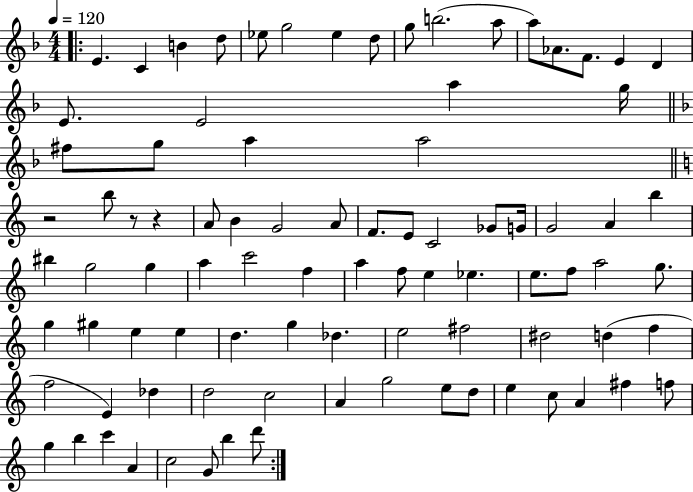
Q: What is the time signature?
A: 4/4